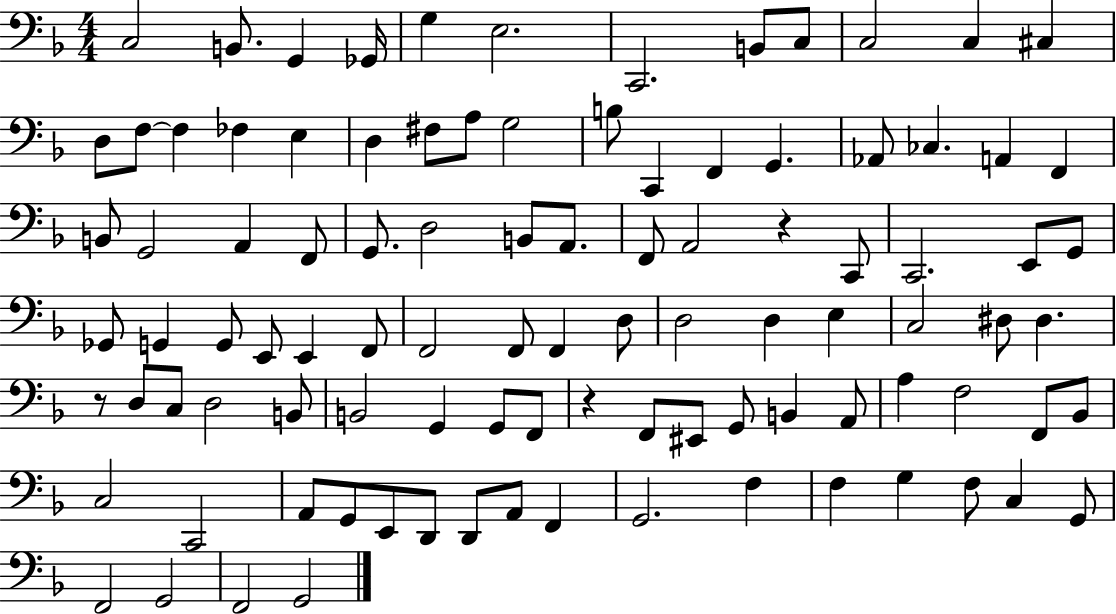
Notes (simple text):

C3/h B2/e. G2/q Gb2/s G3/q E3/h. C2/h. B2/e C3/e C3/h C3/q C#3/q D3/e F3/e F3/q Fb3/q E3/q D3/q F#3/e A3/e G3/h B3/e C2/q F2/q G2/q. Ab2/e Cb3/q. A2/q F2/q B2/e G2/h A2/q F2/e G2/e. D3/h B2/e A2/e. F2/e A2/h R/q C2/e C2/h. E2/e G2/e Gb2/e G2/q G2/e E2/e E2/q F2/e F2/h F2/e F2/q D3/e D3/h D3/q E3/q C3/h D#3/e D#3/q. R/e D3/e C3/e D3/h B2/e B2/h G2/q G2/e F2/e R/q F2/e E#2/e G2/e B2/q A2/e A3/q F3/h F2/e Bb2/e C3/h C2/h A2/e G2/e E2/e D2/e D2/e A2/e F2/q G2/h. F3/q F3/q G3/q F3/e C3/q G2/e F2/h G2/h F2/h G2/h